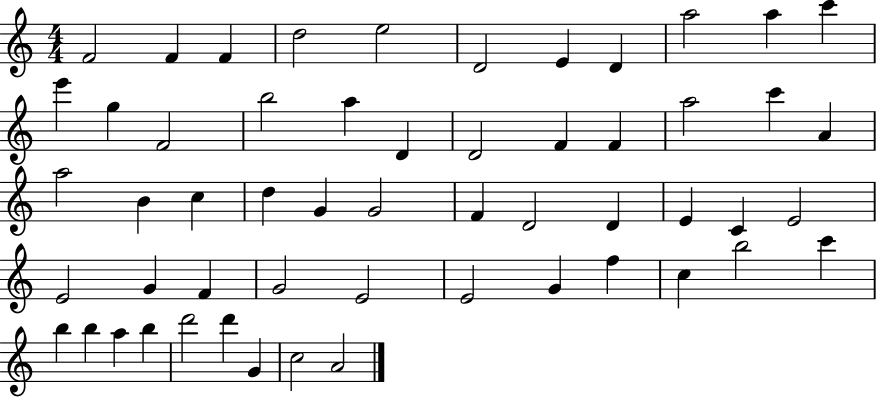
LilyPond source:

{
  \clef treble
  \numericTimeSignature
  \time 4/4
  \key c \major
  f'2 f'4 f'4 | d''2 e''2 | d'2 e'4 d'4 | a''2 a''4 c'''4 | \break e'''4 g''4 f'2 | b''2 a''4 d'4 | d'2 f'4 f'4 | a''2 c'''4 a'4 | \break a''2 b'4 c''4 | d''4 g'4 g'2 | f'4 d'2 d'4 | e'4 c'4 e'2 | \break e'2 g'4 f'4 | g'2 e'2 | e'2 g'4 f''4 | c''4 b''2 c'''4 | \break b''4 b''4 a''4 b''4 | d'''2 d'''4 g'4 | c''2 a'2 | \bar "|."
}